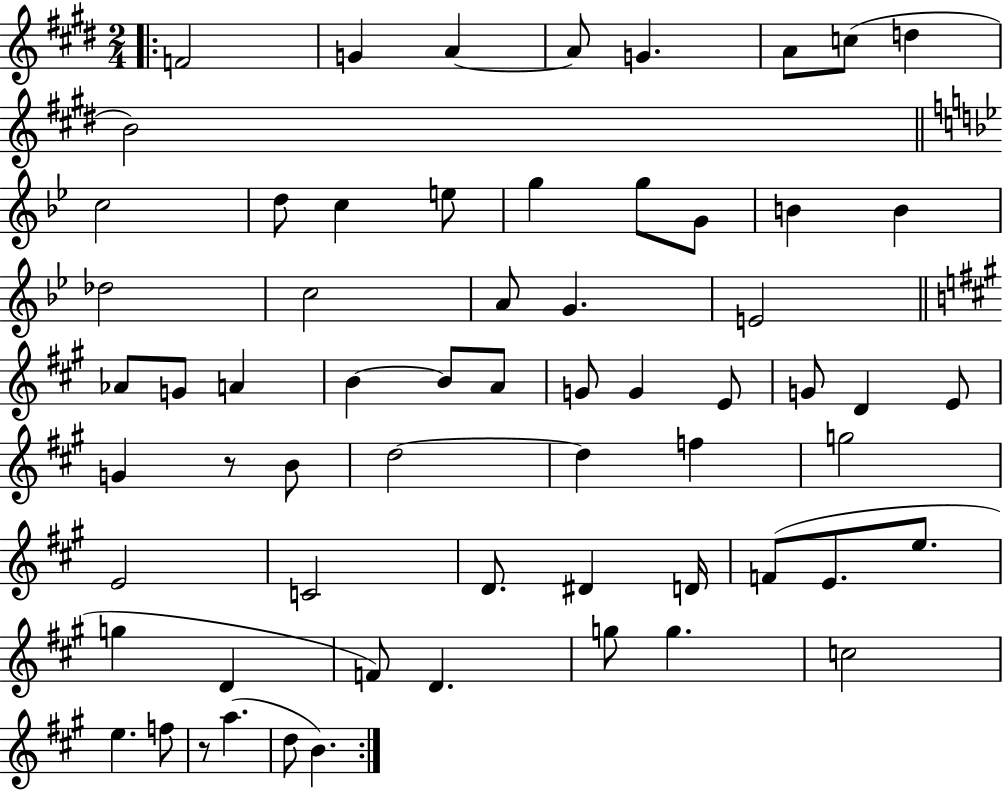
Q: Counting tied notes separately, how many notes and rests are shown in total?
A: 63